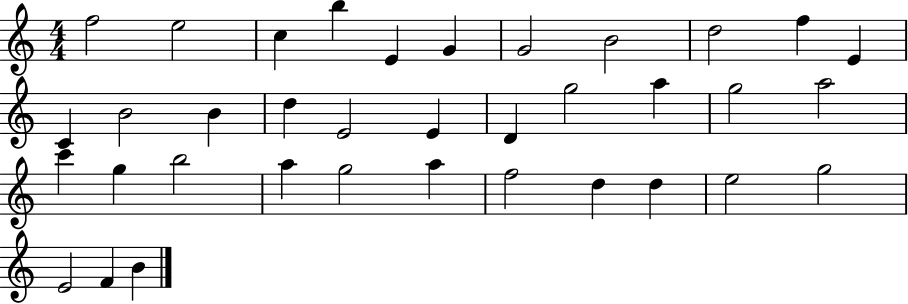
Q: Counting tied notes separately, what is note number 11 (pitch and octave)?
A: E4